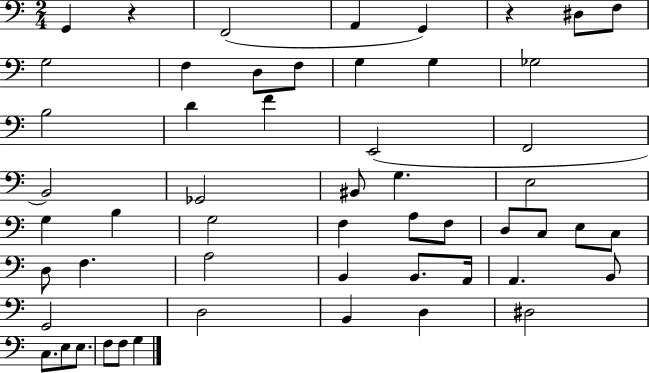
{
  \clef bass
  \numericTimeSignature
  \time 2/4
  \key c \major
  g,4 r4 | f,2( | a,4 g,4) | r4 dis8 f8 | \break g2 | f4 d8 f8 | g4 g4 | ges2 | \break b2 | d'4 f'4 | e,2( | f,2 | \break b,2) | ges,2 | bis,8 g4. | e2 | \break g4 b4 | g2 | f4 a8 f8 | d8 c8 e8 c8 | \break d8 f4. | a2 | b,4 b,8. a,16 | a,4. b,8 | \break g,2 | d2 | b,4 d4 | dis2 | \break c8. e8 e8. | f8 f8 g4 | \bar "|."
}